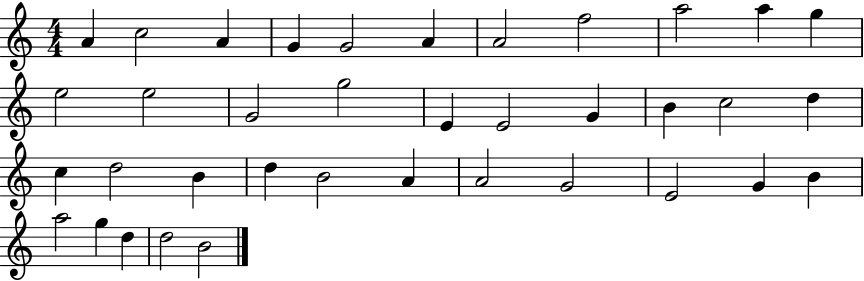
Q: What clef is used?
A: treble